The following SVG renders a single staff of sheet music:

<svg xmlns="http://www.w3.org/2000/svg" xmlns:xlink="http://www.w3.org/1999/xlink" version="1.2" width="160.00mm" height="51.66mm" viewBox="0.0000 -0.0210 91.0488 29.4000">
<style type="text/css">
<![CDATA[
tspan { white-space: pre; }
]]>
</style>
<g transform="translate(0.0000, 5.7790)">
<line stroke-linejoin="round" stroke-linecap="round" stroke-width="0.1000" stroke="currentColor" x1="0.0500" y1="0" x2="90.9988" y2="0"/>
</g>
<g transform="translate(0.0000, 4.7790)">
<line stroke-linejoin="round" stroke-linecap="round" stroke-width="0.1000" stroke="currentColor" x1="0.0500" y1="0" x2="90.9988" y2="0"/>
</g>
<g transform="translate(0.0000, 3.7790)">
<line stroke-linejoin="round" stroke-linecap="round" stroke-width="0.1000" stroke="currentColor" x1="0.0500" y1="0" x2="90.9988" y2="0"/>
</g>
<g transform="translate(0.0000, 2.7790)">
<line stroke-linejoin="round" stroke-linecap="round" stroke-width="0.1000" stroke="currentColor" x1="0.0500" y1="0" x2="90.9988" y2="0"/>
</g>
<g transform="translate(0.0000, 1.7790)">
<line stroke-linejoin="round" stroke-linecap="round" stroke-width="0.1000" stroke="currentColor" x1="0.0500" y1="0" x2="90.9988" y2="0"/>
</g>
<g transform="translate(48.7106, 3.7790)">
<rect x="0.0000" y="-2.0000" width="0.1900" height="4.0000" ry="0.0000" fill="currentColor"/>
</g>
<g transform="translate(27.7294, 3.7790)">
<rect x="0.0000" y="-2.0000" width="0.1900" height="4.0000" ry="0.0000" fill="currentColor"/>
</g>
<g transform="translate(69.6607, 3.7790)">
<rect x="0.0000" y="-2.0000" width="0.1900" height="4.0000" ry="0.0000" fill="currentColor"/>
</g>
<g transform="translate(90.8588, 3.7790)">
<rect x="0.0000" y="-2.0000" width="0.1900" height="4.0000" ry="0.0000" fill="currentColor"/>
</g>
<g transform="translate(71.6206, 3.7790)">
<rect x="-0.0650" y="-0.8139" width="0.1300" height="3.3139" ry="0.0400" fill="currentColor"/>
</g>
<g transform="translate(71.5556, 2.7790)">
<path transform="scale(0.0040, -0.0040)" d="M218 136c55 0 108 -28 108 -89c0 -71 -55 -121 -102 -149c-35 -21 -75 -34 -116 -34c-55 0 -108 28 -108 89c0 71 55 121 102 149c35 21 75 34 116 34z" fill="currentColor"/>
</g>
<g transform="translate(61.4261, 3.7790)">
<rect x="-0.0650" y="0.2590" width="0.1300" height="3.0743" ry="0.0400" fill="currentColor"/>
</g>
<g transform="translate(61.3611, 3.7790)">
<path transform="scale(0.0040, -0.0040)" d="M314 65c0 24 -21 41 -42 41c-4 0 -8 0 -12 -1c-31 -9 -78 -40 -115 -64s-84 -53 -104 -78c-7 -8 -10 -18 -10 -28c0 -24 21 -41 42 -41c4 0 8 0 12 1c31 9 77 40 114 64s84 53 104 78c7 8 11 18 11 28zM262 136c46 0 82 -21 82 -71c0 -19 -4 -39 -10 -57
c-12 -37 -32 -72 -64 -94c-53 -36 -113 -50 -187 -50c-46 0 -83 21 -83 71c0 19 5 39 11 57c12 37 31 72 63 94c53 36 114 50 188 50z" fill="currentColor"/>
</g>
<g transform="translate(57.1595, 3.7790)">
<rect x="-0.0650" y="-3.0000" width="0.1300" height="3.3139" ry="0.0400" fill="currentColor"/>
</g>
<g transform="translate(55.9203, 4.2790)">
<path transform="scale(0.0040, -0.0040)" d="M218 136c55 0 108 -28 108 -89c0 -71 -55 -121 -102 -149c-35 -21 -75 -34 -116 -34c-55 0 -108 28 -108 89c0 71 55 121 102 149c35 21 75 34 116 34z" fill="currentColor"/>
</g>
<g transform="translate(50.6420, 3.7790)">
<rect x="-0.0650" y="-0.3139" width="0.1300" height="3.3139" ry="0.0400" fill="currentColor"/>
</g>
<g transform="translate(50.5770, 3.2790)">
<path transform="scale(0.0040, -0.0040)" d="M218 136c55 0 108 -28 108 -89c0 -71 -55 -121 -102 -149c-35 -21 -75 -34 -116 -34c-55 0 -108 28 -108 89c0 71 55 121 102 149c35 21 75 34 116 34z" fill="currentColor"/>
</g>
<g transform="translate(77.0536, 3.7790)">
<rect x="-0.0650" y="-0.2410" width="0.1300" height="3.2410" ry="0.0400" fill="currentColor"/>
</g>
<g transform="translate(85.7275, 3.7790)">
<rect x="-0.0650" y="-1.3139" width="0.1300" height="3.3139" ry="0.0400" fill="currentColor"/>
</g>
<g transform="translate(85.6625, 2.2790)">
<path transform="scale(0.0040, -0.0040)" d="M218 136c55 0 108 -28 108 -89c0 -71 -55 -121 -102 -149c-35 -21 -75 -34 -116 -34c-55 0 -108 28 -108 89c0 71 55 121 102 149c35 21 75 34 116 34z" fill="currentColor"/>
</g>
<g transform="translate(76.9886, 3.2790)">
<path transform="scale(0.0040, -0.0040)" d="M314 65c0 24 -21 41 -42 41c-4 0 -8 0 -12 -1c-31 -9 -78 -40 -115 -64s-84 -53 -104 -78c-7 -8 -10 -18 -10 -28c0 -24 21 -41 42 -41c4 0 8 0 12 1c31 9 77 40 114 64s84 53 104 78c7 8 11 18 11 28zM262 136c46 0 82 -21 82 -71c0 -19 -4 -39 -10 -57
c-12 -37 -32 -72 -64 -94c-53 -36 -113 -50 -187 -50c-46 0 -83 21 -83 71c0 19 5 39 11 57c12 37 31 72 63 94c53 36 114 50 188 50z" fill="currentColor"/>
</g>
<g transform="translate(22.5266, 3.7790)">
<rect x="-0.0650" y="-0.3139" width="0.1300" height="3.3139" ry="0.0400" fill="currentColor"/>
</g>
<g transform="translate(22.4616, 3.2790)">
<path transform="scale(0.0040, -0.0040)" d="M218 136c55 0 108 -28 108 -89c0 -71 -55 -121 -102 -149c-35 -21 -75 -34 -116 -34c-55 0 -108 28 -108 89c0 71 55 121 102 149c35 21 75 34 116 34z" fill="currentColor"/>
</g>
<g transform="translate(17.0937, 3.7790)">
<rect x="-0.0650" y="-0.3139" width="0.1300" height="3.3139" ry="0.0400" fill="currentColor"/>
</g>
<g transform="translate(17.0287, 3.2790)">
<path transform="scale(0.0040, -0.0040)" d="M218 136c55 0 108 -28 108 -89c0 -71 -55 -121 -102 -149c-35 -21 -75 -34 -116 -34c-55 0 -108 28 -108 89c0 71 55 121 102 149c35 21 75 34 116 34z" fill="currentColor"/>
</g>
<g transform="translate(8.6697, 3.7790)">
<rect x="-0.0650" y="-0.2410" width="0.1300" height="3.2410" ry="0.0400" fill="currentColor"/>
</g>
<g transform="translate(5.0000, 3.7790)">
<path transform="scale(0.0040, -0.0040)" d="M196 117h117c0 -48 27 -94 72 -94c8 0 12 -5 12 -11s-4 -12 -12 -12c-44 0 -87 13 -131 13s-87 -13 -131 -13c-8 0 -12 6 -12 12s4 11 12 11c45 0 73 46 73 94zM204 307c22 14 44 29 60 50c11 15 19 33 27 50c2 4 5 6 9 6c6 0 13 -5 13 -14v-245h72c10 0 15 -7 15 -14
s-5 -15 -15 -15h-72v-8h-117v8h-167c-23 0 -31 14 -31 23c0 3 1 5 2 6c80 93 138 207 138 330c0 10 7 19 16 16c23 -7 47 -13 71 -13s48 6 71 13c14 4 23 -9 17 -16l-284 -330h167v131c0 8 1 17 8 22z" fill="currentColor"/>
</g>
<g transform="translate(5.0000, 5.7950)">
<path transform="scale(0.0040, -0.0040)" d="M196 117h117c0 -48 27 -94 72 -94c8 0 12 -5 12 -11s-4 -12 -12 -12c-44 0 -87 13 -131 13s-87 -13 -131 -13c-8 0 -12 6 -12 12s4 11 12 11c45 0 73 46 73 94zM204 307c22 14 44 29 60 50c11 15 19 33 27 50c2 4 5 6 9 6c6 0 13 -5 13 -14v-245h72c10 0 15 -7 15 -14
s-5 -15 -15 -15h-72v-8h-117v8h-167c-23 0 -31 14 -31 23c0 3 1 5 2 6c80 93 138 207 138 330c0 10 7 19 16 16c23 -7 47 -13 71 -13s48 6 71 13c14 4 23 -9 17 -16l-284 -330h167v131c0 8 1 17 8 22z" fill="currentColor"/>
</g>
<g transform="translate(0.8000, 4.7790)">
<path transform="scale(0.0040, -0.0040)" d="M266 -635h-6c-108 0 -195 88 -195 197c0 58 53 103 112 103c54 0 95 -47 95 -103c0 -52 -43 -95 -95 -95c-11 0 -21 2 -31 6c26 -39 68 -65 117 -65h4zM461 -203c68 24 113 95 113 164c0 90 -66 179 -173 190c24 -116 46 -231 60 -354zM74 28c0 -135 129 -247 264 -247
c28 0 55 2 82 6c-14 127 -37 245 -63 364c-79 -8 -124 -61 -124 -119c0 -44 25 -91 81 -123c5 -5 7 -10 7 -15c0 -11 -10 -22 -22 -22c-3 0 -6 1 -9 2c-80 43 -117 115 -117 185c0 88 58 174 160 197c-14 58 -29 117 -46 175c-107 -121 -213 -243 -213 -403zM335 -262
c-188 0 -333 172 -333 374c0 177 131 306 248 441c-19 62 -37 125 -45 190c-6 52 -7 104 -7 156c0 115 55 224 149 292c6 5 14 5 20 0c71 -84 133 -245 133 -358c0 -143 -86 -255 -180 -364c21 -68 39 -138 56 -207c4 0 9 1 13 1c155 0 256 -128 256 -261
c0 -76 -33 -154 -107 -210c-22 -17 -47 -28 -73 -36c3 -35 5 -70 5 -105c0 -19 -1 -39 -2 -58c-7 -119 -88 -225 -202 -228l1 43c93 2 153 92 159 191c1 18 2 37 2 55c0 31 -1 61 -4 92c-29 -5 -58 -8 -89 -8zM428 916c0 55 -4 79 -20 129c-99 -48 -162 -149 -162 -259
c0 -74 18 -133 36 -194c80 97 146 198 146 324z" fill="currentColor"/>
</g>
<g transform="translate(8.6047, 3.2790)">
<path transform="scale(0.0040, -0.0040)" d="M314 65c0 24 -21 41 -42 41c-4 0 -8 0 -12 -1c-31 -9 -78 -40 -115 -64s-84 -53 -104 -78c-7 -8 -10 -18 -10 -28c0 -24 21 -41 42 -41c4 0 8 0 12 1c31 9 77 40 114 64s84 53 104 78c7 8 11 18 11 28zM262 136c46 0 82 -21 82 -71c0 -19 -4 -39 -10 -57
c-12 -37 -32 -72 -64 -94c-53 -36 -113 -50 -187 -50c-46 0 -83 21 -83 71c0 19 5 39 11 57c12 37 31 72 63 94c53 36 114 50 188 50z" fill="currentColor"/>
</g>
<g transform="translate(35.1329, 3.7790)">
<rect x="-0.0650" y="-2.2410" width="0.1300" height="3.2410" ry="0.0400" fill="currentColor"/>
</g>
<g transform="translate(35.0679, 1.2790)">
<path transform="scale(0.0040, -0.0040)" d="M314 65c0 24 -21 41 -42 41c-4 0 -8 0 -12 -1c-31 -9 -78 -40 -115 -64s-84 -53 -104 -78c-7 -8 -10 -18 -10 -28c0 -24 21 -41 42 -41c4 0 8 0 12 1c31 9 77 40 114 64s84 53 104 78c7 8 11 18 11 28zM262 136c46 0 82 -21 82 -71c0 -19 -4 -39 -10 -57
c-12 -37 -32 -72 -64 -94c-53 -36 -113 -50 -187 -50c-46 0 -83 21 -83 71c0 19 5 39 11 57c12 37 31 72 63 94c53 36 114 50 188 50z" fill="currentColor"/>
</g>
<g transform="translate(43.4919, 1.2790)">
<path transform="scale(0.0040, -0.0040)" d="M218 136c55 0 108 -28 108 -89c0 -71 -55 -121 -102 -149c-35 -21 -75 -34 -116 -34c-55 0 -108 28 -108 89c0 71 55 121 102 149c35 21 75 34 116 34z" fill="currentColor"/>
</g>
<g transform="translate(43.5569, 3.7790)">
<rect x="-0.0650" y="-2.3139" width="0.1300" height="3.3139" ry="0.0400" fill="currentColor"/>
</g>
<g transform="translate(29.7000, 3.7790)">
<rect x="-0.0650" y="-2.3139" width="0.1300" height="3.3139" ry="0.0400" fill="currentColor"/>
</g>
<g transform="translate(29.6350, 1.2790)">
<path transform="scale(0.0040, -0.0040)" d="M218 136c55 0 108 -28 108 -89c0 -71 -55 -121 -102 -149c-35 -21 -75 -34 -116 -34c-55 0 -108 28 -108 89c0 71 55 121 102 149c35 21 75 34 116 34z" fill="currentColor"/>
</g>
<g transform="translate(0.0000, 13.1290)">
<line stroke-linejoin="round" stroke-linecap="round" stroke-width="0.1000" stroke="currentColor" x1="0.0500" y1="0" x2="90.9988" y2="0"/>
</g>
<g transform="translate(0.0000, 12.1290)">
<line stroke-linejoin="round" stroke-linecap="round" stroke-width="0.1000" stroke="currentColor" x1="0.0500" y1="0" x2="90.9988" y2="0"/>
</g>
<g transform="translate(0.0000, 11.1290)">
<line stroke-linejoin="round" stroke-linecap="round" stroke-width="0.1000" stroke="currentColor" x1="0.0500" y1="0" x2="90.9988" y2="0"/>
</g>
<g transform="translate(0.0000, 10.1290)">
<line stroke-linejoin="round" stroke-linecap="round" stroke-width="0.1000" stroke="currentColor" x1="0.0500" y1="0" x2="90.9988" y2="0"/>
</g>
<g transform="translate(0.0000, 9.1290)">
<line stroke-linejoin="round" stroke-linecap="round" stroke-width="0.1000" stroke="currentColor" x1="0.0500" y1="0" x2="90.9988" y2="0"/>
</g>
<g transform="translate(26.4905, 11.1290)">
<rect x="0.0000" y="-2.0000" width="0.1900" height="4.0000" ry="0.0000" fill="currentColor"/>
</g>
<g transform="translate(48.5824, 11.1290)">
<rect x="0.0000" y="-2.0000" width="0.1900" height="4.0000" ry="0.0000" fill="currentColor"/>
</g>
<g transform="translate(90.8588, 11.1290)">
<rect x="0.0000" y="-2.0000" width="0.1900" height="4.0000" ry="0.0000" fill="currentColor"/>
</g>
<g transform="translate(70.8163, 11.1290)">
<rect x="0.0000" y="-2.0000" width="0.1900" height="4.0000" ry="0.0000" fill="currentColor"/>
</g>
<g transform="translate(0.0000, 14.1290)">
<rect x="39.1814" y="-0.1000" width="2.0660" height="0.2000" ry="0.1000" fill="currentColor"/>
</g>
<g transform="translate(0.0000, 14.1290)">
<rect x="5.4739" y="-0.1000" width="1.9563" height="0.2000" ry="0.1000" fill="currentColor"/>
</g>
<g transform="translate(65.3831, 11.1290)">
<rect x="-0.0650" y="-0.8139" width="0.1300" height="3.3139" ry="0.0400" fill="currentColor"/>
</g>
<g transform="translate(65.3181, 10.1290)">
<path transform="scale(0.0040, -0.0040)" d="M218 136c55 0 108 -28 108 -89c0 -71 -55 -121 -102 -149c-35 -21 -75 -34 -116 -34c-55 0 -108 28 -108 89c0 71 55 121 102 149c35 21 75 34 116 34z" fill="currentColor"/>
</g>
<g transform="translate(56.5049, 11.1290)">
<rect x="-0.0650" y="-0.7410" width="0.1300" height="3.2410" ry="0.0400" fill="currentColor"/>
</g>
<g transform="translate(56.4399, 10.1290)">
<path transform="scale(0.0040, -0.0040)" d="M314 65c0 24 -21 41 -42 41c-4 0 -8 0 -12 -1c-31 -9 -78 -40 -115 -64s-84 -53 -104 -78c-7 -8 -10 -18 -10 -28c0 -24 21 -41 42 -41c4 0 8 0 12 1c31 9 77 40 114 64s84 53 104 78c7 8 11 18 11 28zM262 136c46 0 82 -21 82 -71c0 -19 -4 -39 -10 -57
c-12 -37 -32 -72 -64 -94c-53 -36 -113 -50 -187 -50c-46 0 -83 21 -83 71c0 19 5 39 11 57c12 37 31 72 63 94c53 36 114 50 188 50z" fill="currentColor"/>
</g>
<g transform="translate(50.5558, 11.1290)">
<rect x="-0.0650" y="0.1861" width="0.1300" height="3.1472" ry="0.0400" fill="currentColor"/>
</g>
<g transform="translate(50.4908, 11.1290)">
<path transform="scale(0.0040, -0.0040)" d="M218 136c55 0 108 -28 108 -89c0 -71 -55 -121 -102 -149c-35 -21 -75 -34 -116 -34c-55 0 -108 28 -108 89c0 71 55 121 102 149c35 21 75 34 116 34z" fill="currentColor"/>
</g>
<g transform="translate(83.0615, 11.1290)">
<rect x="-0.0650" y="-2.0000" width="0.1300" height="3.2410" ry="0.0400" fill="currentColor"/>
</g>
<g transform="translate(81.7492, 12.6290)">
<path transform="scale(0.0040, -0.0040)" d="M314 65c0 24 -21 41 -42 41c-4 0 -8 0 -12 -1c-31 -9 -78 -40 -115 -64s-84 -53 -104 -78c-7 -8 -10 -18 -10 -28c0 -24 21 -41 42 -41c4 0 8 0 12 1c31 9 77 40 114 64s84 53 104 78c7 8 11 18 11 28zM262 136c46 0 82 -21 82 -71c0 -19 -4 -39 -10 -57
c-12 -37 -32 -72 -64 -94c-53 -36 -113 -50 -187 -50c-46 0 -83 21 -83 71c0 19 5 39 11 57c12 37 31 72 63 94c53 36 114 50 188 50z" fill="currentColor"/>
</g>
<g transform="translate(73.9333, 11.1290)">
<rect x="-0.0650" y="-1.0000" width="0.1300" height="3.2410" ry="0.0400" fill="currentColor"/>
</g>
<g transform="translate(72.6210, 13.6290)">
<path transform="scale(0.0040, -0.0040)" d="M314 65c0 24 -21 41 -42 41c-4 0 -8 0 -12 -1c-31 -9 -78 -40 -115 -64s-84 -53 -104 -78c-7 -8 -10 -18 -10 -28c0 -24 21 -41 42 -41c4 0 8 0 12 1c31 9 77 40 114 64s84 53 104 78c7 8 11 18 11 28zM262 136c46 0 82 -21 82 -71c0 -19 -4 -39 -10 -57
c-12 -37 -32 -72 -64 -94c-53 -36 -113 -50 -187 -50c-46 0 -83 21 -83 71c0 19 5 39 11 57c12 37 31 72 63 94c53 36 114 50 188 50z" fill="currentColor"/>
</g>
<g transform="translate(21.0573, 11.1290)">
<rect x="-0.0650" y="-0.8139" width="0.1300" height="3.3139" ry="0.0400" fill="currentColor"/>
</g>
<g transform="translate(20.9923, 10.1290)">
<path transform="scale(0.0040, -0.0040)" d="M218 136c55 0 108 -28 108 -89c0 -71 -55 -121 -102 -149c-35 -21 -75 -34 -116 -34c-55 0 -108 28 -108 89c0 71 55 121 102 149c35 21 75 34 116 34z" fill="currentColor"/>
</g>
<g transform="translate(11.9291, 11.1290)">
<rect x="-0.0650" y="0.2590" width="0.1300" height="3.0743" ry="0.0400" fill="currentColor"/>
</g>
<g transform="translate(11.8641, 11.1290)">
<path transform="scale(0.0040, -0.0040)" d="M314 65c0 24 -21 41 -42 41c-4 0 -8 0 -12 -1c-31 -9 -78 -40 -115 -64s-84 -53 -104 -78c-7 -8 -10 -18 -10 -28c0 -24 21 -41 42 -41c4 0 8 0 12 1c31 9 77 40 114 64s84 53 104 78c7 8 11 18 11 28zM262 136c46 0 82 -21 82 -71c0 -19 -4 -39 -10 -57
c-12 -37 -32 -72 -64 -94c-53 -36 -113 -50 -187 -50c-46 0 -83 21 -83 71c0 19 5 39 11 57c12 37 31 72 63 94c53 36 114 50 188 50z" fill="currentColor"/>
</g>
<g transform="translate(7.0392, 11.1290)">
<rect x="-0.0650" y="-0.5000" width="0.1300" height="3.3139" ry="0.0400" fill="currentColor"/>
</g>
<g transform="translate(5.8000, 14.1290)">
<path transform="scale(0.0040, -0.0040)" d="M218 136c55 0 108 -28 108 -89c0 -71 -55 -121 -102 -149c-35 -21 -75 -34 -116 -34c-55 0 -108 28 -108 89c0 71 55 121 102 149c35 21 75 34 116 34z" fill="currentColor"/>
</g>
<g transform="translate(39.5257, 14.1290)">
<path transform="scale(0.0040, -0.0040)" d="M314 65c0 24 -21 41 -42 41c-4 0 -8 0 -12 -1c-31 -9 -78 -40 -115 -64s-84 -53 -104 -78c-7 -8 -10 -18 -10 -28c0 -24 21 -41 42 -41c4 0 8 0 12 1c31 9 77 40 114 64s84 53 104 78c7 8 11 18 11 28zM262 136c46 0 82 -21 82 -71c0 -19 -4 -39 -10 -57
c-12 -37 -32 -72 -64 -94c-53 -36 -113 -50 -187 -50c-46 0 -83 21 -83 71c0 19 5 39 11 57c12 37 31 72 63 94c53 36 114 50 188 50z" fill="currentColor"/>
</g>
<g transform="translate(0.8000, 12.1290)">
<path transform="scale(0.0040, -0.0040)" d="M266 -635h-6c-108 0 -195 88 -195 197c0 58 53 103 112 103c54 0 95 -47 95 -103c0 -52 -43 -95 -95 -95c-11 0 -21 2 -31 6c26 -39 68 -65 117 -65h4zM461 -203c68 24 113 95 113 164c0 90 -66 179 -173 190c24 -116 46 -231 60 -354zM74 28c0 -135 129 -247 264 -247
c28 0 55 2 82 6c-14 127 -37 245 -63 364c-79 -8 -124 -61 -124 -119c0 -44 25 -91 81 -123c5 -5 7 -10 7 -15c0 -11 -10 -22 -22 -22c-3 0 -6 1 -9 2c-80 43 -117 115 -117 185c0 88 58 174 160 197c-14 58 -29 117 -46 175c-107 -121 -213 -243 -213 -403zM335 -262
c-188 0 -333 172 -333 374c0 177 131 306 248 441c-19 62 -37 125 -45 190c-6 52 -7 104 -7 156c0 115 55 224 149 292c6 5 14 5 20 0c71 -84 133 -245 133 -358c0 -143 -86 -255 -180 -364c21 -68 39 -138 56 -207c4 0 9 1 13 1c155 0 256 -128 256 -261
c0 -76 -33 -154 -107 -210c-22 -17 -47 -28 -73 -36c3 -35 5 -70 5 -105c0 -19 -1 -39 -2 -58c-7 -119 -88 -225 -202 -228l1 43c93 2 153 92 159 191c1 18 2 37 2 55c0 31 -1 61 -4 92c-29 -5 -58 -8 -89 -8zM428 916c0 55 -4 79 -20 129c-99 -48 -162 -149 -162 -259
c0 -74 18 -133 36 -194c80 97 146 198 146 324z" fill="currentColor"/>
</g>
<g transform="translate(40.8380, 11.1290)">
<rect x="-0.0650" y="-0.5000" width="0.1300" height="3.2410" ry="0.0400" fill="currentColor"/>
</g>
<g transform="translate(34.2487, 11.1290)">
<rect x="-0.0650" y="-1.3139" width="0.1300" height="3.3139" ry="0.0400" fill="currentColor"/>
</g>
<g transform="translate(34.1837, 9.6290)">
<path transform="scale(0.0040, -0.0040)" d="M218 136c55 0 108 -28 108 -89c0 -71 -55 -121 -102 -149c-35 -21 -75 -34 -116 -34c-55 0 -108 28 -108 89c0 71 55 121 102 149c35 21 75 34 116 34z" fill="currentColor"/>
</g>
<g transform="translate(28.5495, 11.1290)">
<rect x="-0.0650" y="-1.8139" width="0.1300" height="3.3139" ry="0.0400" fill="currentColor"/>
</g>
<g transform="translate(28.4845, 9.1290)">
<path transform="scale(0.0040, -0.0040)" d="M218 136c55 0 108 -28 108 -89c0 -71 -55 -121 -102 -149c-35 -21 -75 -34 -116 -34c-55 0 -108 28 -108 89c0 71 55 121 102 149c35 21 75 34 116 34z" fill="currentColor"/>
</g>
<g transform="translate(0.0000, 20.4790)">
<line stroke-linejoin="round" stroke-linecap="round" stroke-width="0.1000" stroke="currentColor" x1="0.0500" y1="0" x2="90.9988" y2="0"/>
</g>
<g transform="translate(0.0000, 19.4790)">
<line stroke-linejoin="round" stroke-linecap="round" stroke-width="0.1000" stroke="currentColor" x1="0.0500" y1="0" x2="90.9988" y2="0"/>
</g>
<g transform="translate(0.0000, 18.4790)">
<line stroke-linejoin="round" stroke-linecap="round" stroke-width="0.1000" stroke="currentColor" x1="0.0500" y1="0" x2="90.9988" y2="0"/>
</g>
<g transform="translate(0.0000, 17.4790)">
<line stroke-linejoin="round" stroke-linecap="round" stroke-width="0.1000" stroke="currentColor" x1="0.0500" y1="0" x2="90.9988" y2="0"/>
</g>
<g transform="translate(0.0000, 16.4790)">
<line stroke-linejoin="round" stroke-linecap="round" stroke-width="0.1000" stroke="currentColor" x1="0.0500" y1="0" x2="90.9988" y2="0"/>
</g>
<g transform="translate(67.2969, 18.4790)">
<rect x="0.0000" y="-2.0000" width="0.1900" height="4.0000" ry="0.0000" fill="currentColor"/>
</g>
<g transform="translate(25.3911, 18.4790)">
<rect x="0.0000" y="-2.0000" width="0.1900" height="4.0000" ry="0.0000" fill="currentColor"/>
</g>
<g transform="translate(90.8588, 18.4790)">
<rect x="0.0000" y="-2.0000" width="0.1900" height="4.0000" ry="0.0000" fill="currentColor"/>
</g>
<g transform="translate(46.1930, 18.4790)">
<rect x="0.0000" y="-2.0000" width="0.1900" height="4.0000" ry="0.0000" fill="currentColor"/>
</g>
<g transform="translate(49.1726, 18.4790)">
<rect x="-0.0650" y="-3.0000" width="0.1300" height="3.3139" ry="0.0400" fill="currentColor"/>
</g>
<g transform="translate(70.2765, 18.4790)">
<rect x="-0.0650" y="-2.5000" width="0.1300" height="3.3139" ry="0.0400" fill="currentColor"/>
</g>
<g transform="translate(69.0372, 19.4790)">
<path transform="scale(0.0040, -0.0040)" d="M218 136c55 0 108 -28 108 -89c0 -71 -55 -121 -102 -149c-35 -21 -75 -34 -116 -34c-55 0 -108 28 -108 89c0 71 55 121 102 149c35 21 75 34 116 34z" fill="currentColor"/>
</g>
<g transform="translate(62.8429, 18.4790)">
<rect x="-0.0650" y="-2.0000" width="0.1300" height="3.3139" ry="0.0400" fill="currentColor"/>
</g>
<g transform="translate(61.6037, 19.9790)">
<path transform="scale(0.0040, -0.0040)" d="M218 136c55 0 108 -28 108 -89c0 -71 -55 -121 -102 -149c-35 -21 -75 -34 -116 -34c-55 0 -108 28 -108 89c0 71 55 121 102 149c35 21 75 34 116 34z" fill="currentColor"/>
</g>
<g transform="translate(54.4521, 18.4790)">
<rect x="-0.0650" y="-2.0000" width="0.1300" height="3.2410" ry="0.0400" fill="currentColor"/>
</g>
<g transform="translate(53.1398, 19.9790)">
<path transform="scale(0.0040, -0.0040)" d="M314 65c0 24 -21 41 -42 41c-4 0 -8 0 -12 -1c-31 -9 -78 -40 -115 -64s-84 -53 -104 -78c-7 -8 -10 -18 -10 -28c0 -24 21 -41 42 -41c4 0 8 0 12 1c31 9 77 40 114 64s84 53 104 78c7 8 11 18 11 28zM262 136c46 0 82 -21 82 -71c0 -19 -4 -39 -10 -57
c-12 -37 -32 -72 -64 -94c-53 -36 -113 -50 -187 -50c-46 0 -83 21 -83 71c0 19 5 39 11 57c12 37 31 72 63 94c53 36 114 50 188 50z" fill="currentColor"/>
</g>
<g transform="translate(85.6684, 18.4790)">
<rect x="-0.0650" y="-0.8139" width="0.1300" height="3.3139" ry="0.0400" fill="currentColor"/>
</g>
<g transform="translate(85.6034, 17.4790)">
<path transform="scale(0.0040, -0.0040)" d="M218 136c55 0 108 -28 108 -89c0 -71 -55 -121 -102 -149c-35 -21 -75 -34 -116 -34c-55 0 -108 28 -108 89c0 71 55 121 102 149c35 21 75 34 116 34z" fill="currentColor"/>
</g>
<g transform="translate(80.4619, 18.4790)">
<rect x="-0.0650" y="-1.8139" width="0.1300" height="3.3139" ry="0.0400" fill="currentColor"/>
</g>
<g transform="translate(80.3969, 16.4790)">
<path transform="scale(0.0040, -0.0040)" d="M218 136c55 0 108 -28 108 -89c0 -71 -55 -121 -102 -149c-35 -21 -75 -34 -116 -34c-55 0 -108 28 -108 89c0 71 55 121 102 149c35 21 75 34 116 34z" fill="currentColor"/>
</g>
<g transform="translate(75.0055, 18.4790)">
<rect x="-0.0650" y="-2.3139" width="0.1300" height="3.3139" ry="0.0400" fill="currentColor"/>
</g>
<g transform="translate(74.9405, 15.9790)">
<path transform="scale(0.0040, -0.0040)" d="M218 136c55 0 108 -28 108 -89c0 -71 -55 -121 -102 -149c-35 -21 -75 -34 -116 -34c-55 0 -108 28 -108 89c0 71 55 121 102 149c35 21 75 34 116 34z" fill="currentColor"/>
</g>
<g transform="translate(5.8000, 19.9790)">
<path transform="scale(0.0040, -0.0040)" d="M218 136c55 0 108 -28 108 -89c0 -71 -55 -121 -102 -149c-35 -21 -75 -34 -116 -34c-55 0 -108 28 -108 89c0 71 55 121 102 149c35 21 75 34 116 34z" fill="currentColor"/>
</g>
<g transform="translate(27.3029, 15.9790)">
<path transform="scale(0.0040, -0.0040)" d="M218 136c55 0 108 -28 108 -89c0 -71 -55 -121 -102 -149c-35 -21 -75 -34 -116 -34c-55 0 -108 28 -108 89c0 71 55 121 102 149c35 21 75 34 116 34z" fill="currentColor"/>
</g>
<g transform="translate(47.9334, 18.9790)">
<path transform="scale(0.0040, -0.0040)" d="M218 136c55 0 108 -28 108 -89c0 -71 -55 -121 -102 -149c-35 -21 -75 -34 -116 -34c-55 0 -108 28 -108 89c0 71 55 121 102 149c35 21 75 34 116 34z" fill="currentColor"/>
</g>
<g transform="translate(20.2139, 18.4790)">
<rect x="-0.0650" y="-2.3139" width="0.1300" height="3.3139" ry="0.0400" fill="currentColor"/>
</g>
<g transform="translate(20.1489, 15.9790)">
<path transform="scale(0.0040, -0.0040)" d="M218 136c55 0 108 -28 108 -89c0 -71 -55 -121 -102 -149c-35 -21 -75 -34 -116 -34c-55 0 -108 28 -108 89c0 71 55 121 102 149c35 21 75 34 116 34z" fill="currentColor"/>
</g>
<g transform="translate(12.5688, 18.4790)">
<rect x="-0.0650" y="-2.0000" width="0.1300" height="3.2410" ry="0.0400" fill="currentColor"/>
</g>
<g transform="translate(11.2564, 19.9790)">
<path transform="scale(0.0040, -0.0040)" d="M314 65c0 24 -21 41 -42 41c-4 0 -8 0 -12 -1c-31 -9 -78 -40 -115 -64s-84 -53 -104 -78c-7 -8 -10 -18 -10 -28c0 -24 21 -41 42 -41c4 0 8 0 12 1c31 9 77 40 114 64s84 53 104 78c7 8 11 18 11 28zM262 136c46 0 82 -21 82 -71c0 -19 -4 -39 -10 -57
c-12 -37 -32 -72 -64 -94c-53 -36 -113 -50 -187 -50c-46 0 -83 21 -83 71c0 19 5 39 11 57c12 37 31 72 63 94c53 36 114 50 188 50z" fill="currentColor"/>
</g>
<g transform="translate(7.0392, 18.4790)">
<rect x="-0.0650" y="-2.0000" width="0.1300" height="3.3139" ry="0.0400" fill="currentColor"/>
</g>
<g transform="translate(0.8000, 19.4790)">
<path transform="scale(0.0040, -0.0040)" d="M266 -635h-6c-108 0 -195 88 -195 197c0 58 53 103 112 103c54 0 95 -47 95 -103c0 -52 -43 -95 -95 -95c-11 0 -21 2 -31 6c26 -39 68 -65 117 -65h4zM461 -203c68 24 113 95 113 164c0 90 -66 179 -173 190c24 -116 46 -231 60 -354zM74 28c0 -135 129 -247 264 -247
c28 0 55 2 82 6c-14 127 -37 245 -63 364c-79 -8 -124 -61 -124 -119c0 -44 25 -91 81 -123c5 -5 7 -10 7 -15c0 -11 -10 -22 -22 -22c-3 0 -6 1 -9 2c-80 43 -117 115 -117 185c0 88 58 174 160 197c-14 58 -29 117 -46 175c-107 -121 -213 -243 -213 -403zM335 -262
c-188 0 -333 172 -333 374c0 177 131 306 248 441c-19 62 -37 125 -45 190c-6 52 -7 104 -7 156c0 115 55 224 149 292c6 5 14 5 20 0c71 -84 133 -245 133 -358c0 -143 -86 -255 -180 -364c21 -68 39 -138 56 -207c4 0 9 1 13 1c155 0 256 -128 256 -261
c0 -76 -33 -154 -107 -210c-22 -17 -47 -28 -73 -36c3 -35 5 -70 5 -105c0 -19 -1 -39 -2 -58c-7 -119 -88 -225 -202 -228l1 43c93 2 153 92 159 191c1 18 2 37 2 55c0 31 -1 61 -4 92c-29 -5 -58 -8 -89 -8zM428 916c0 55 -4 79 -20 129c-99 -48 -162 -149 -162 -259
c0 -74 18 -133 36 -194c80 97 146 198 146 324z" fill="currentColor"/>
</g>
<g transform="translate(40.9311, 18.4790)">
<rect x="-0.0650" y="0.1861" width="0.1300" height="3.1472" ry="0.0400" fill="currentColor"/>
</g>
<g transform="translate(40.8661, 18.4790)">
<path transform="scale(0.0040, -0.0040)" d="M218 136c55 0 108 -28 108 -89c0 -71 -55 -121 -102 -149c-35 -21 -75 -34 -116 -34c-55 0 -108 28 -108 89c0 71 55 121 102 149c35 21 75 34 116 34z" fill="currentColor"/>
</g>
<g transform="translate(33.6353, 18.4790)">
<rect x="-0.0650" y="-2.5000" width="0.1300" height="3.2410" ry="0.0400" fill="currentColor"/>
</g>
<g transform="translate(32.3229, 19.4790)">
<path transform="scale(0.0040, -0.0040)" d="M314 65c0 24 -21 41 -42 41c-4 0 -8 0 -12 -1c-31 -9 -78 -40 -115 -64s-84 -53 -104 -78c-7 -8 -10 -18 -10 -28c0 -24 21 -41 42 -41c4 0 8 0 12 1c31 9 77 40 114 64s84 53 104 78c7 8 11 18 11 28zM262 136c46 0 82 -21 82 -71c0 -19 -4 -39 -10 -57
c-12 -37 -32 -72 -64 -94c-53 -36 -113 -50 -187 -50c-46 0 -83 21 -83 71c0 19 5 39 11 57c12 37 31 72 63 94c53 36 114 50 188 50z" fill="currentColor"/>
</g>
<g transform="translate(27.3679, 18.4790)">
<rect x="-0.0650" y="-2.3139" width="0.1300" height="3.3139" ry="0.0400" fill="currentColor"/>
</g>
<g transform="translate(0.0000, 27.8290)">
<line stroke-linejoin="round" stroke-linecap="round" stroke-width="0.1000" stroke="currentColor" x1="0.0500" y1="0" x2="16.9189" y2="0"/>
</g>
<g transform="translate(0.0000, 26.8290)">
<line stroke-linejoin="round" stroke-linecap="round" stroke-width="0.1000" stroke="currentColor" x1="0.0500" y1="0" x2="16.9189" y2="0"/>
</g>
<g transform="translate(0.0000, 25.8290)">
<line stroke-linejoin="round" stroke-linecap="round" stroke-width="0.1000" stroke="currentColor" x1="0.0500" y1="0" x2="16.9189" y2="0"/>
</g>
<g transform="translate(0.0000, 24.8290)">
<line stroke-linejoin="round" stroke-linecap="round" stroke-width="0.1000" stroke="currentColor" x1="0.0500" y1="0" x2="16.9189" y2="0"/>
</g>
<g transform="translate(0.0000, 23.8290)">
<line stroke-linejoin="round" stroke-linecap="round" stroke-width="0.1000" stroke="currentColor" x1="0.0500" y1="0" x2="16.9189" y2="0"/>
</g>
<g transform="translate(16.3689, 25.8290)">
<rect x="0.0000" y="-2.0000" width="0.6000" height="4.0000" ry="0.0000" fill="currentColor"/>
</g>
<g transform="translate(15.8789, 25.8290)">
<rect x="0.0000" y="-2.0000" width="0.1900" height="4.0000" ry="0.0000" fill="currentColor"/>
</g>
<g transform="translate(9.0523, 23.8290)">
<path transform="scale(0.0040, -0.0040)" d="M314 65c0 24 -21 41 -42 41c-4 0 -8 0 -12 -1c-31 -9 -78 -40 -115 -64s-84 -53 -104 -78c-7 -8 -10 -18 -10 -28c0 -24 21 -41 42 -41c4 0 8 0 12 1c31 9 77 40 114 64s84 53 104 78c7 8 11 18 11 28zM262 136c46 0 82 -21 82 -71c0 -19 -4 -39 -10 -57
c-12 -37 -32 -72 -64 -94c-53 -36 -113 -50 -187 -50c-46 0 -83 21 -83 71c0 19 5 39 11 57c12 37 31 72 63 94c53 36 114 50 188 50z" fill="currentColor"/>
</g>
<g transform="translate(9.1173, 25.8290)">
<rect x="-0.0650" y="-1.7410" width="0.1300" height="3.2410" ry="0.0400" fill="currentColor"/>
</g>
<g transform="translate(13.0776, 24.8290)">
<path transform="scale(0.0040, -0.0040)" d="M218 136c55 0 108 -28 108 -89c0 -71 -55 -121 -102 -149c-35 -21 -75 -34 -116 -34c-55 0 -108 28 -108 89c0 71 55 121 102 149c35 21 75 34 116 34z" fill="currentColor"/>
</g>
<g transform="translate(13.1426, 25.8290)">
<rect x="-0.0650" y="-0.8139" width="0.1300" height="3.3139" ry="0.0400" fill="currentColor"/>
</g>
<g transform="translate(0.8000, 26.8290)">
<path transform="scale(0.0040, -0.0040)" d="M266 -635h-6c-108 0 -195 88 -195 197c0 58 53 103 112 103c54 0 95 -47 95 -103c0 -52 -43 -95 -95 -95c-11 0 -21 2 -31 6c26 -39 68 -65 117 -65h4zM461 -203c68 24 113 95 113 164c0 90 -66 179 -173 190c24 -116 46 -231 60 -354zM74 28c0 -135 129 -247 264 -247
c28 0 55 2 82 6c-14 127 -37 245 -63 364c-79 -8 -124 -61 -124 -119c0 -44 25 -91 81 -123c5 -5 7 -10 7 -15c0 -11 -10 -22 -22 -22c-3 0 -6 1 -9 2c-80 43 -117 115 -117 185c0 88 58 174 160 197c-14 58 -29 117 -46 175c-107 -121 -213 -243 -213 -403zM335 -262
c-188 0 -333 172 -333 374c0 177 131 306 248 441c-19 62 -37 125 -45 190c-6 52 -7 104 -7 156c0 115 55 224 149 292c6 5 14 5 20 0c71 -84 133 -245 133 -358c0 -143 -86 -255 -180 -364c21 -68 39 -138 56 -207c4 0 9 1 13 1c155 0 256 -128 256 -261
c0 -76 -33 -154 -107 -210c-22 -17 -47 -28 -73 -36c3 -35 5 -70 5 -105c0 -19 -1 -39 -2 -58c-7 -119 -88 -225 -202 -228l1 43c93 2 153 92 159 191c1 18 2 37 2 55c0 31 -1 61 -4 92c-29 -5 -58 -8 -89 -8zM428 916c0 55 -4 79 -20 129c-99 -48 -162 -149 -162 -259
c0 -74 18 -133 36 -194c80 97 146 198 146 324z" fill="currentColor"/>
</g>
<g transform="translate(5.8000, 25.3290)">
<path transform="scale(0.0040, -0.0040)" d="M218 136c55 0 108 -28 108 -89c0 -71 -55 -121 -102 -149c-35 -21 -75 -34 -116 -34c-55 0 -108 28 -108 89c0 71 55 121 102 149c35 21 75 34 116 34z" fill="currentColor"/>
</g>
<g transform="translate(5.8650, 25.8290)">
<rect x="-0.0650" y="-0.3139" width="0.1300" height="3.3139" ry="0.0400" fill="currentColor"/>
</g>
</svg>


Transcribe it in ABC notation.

X:1
T:
M:4/4
L:1/8
K:C
c4 c2 c2 | g2 g4 g2 | c2 A2 B4 | d2 c4 e2 |
C2 B4 d2 | f2 e2 C4 | B2 d4 d2 | D4 F4 |
F2 F4 g2 | g2 G4 B2 | A2 F4 F2 | G2 g2 f2 d2 |
c2 f4 d2 |]